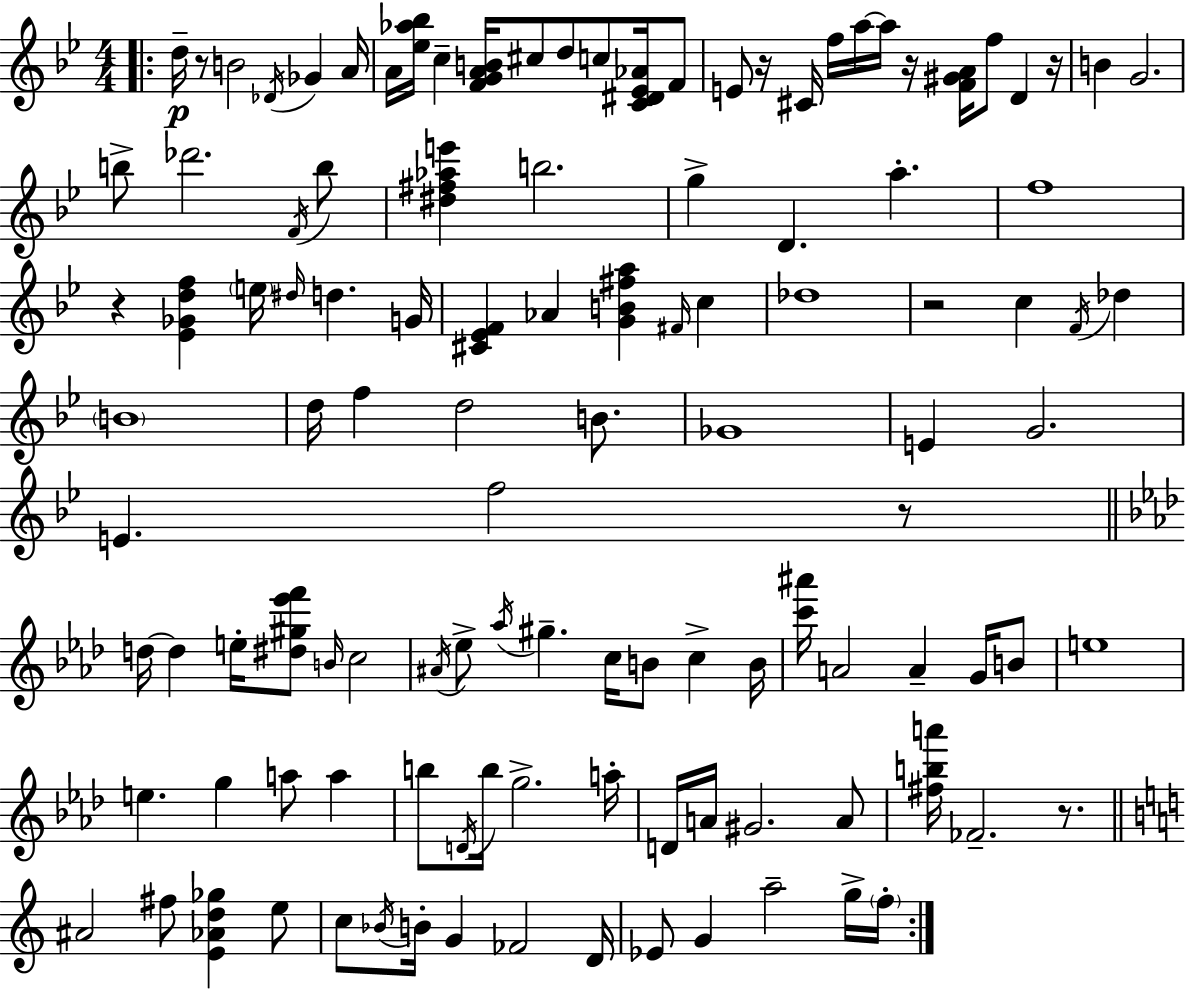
D5/s R/e B4/h {Db4/s} Gb4/q A4/s A4/s [Eb5,Ab5,Bb5]/s C5/q [F4,G4,A4,B4]/s C#5/e D5/e C5/e [C4,D#4,Eb4,Ab4]/s F4/e E4/e R/s C#4/s F5/s A5/s A5/s R/s [F4,G#4,A4]/s F5/e D4/q R/s B4/q G4/h. B5/e Db6/h. {F4/s} B5/e [D#5,F#5,Ab5,E6]/q B5/h. G5/q D4/q. A5/q. F5/w R/q [Eb4,Gb4,D5,F5]/q E5/s {D#5/s} D5/q. G4/s [C#4,Eb4,F4]/q Ab4/q [G4,B4,F#5,A5]/q {F#4/s} C5/q Db5/w R/h C5/q {F4/s} Db5/q B4/w D5/s F5/q D5/h B4/e. Gb4/w E4/q G4/h. E4/q. F5/h R/e D5/s D5/q E5/s [D#5,G#5,Eb6,F6]/e {B4/s} C5/h {A#4/s} Eb5/e {Ab5/s} G#5/q. C5/s B4/e C5/q B4/s [C6,A#6]/s A4/h A4/q G4/s B4/e E5/w E5/q. G5/q A5/e A5/q B5/e {D4/s} B5/s G5/h. A5/s D4/s A4/s G#4/h. A4/e [F#5,B5,A6]/s Fb4/h. R/e. A#4/h F#5/e [E4,Ab4,D5,Gb5]/q E5/e C5/e {Bb4/s} B4/s G4/q Fb4/h D4/s Eb4/e G4/q A5/h G5/s F5/s